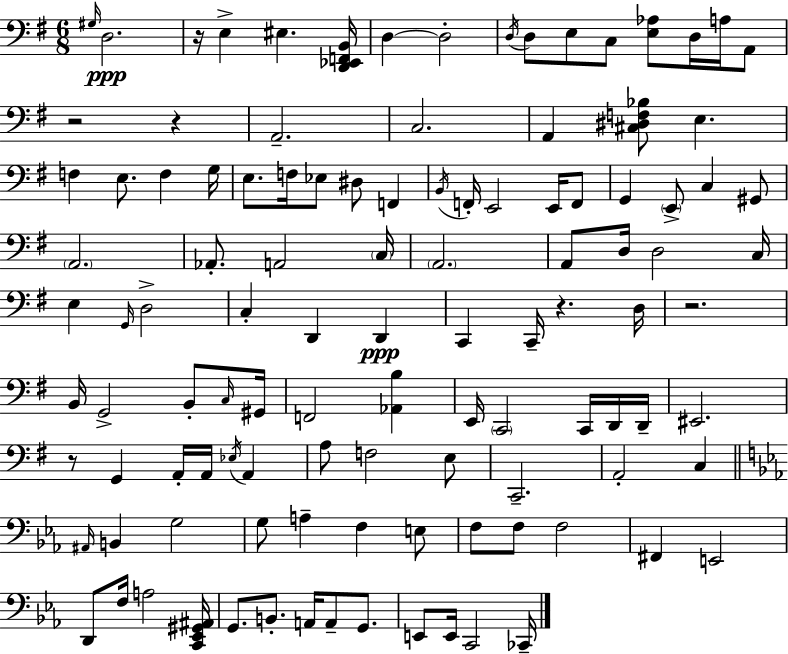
{G#3/s} D3/h. R/s E3/q E#3/q. [D2,Eb2,F2,B2]/s D3/q D3/h {D3/s} D3/e E3/e C3/e [E3,Ab3]/e D3/s A3/s A2/e R/h R/q A2/h. C3/h. A2/q [C#3,D#3,F3,Bb3]/e E3/q. F3/q E3/e. F3/q G3/s E3/e. F3/s Eb3/e D#3/e F2/q {B2/s} F2/s E2/h E2/s F2/e G2/q E2/e C3/q G#2/e A2/h. Ab2/e. A2/h C3/s A2/h. A2/e D3/s D3/h C3/s E3/q {G2/s} D3/h C3/q D2/q D2/q C2/q C2/s R/q. D3/s R/h. B2/s G2/h B2/e {C3/s} G#2/s F2/h [Ab2,B3]/q E2/s C2/h C2/s D2/s D2/s E#2/h. R/e G2/q A2/s A2/s {Eb3/s} A2/q A3/e F3/h E3/e C2/h. A2/h C3/q {A#2/s} B2/q G3/h G3/e A3/q F3/q E3/e F3/e F3/e F3/h F#2/q E2/h D2/e F3/s A3/h [C2,Eb2,G#2,A#2]/s G2/e. B2/e. A2/s A2/e G2/e. E2/e E2/s C2/h Cb2/s